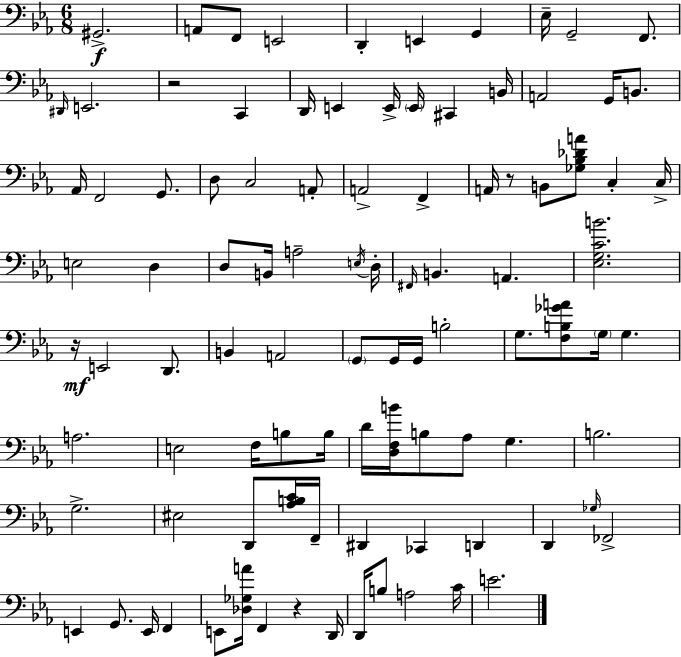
{
  \clef bass
  \numericTimeSignature
  \time 6/8
  \key c \minor
  gis,2.->\f | a,8 f,8 e,2 | d,4-. e,4 g,4 | ees16-- g,2-- f,8. | \break \grace { dis,16 } e,2. | r2 c,4 | d,16 e,4 e,16-> \parenthesize e,16 cis,4 b,16 | a,2 g,16 b,8. | \break aes,16 f,2 g,8. | d8 c2 a,8-. | a,2-> f,4-> | a,16 r8 b,8 <ges bes des' a'>8 c4-. c16-> | \break e2 d4 | d8 b,16 a2-- \acciaccatura { e16 } d16-. | \grace { fis,16 } b,4. a,4. | <ees g c' b'>2. | \break r16\mf e,2 d,8. | b,4 a,2 | \parenthesize g,8 g,16 g,16 b2-. | g8. <f b ges' a'>8 \parenthesize g16 g4. | \break a2. | e2 f16 b8 b16 | d'16 <d f b'>16 b8 aes8 g4. | b2. | \break g2.-> | eis2 d,8 <aes b c'>16 f,16-- | dis,4 ces,4 d,4 | d,4 \grace { ges16 } fes,2-> | \break e,4 g,8. e,16 f,4 | e,8 <des ges a'>16 f,4 r4 d,16 | d,16 b8 a2 c'16 | e'2. | \break \bar "|."
}